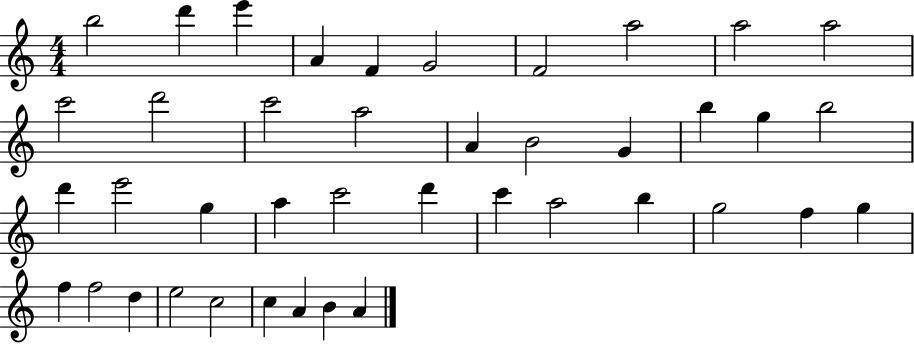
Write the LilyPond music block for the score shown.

{
  \clef treble
  \numericTimeSignature
  \time 4/4
  \key c \major
  b''2 d'''4 e'''4 | a'4 f'4 g'2 | f'2 a''2 | a''2 a''2 | \break c'''2 d'''2 | c'''2 a''2 | a'4 b'2 g'4 | b''4 g''4 b''2 | \break d'''4 e'''2 g''4 | a''4 c'''2 d'''4 | c'''4 a''2 b''4 | g''2 f''4 g''4 | \break f''4 f''2 d''4 | e''2 c''2 | c''4 a'4 b'4 a'4 | \bar "|."
}